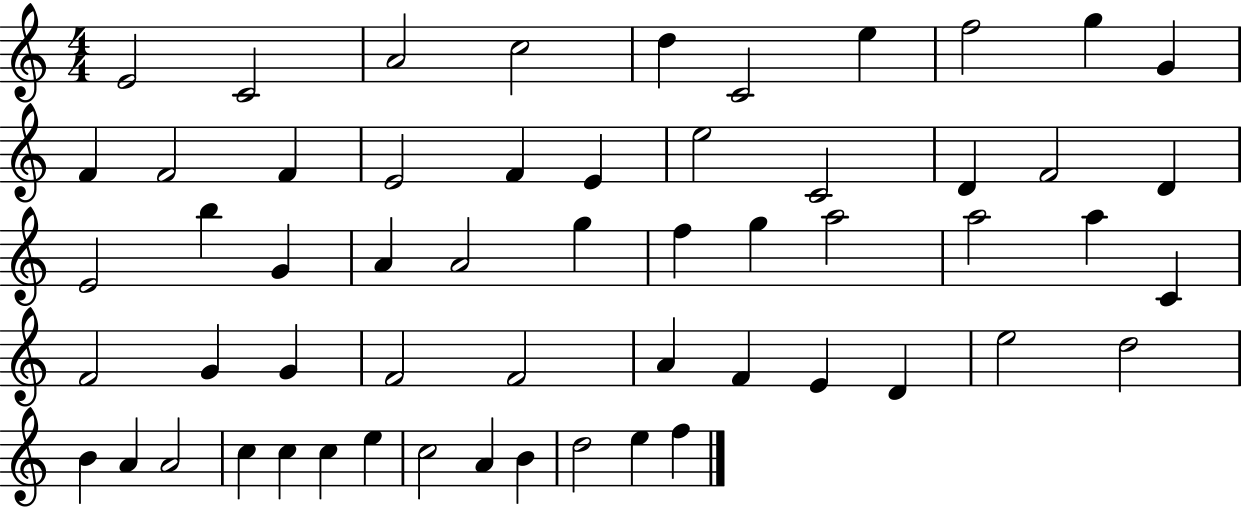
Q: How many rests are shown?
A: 0